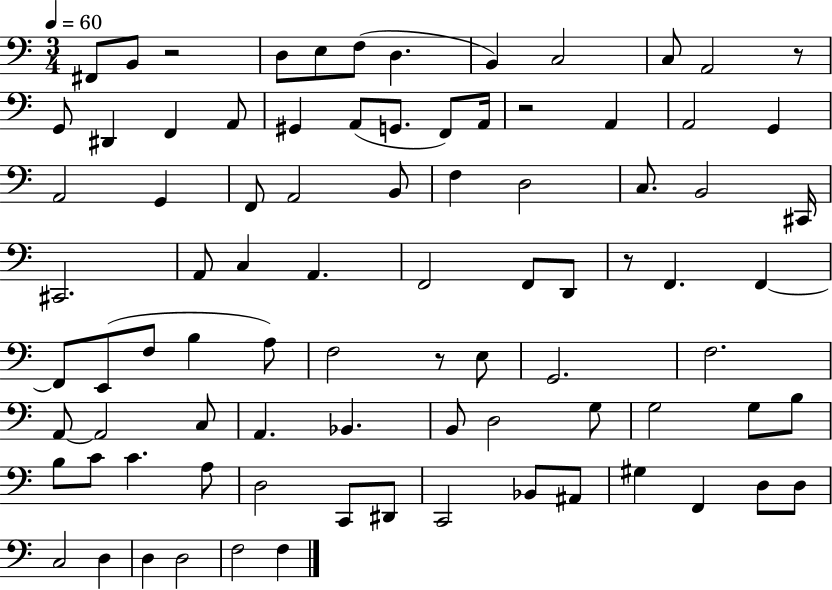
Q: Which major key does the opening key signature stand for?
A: C major